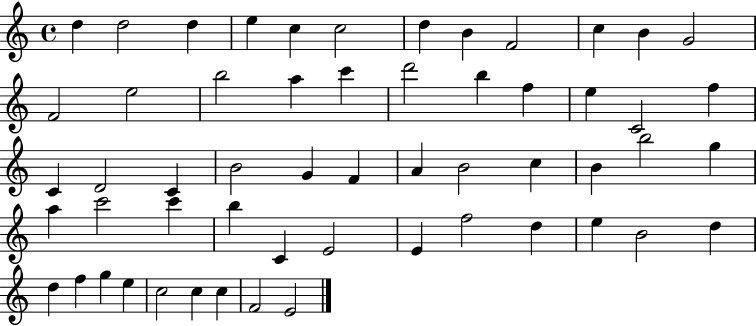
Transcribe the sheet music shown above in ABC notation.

X:1
T:
M:C
L:1/8
K:C
d2 d4 d2 | e2 c2 c4 | d2 B2 F4 | c2 B2 G4 |
F4 e4 | b4 a2 c'2 | d'4 b2 f2 | e2 C4 f2 |
C2 D4 C2 | B4 G2 F2 | A2 B4 c2 | B2 b4 g2 |
a2 c'4 c'2 | b2 C2 E4 | E2 f4 d2 | e2 B4 d2 |
d2 f2 g2 e2 | c4 c2 c2 | F4 E4 |]